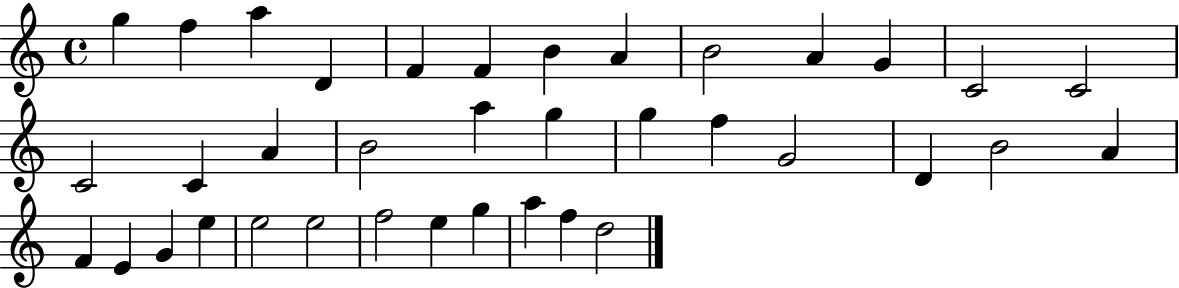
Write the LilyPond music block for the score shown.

{
  \clef treble
  \time 4/4
  \defaultTimeSignature
  \key c \major
  g''4 f''4 a''4 d'4 | f'4 f'4 b'4 a'4 | b'2 a'4 g'4 | c'2 c'2 | \break c'2 c'4 a'4 | b'2 a''4 g''4 | g''4 f''4 g'2 | d'4 b'2 a'4 | \break f'4 e'4 g'4 e''4 | e''2 e''2 | f''2 e''4 g''4 | a''4 f''4 d''2 | \break \bar "|."
}